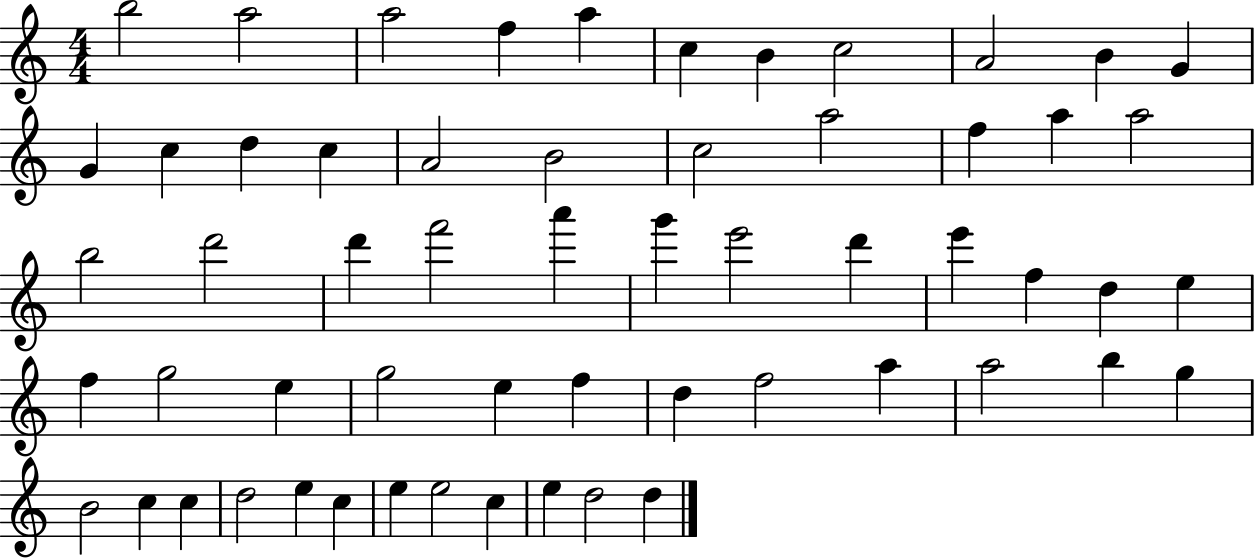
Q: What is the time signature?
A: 4/4